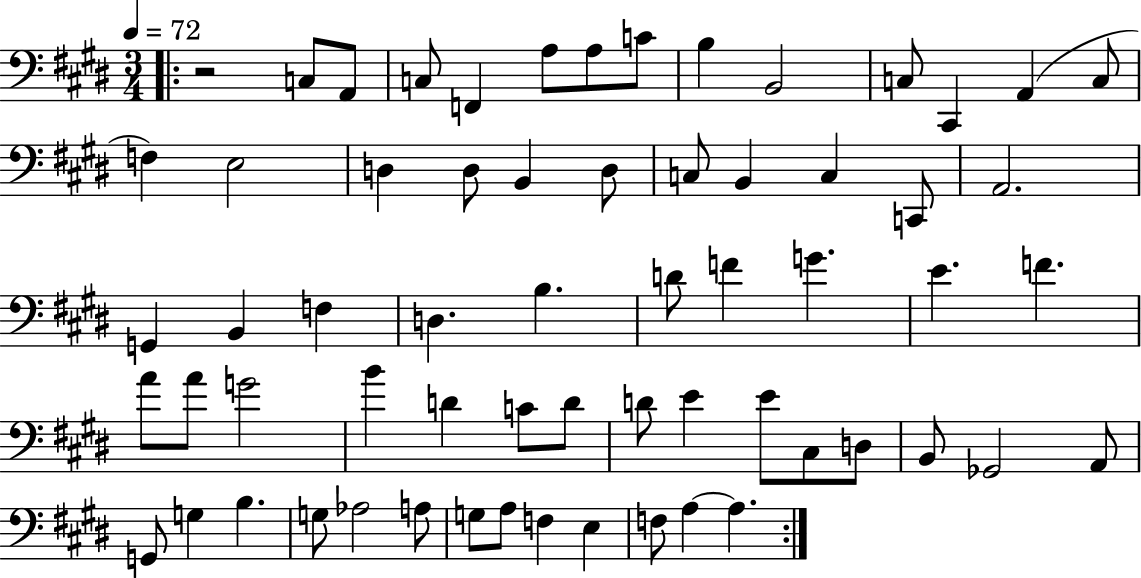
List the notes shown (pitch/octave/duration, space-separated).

R/h C3/e A2/e C3/e F2/q A3/e A3/e C4/e B3/q B2/h C3/e C#2/q A2/q C3/e F3/q E3/h D3/q D3/e B2/q D3/e C3/e B2/q C3/q C2/e A2/h. G2/q B2/q F3/q D3/q. B3/q. D4/e F4/q G4/q. E4/q. F4/q. A4/e A4/e G4/h B4/q D4/q C4/e D4/e D4/e E4/q E4/e C#3/e D3/e B2/e Gb2/h A2/e G2/e G3/q B3/q. G3/e Ab3/h A3/e G3/e A3/e F3/q E3/q F3/e A3/q A3/q.